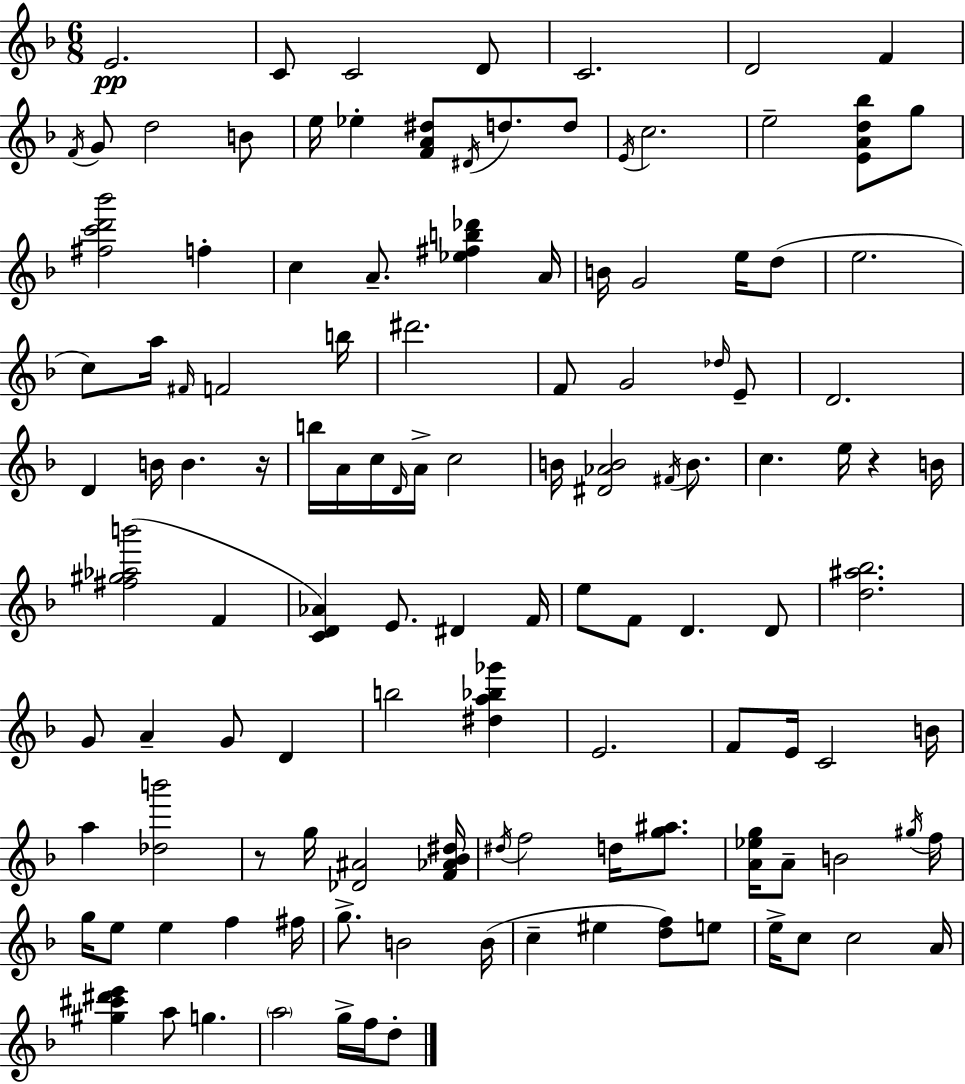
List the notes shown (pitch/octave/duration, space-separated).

E4/h. C4/e C4/h D4/e C4/h. D4/h F4/q {F4/s} G4/e D5/h B4/e E5/s Eb5/q [F4,A4,D#5]/e {D#4/s} D5/e. D5/e {E4/s} C5/h. E5/h [E4,A4,D5,Bb5]/e G5/e [F#5,C6,D6,Bb6]/h F5/q C5/q A4/e. [Eb5,F#5,B5,Db6]/q A4/s B4/s G4/h E5/s D5/e E5/h. C5/e A5/s {F#4/s} F4/h B5/s D#6/h. F4/e G4/h {Db5/s} E4/e D4/h. D4/q B4/s B4/q. R/s B5/s A4/s C5/s {D4/s} A4/s C5/h B4/s [D#4,Ab4,B4]/h {F#4/s} B4/e. C5/q. E5/s R/q B4/s [F#5,G#5,Ab5,B6]/h F4/q [C4,D4,Ab4]/q E4/e. D#4/q F4/s E5/e F4/e D4/q. D4/e [D5,A#5,Bb5]/h. G4/e A4/q G4/e D4/q B5/h [D#5,A5,Bb5,Gb6]/q E4/h. F4/e E4/s C4/h B4/s A5/q [Db5,B6]/h R/e G5/s [Db4,A#4]/h [F4,Ab4,Bb4,D#5]/s {D#5/s} F5/h D5/s [G5,A#5]/e. [A4,Eb5,G5]/s A4/e B4/h {G#5/s} F5/s G5/s E5/e E5/q F5/q F#5/s G5/e. B4/h B4/s C5/q E#5/q [D5,F5]/e E5/e E5/s C5/e C5/h A4/s [G#5,C#6,D#6,E6]/q A5/e G5/q. A5/h G5/s F5/s D5/e